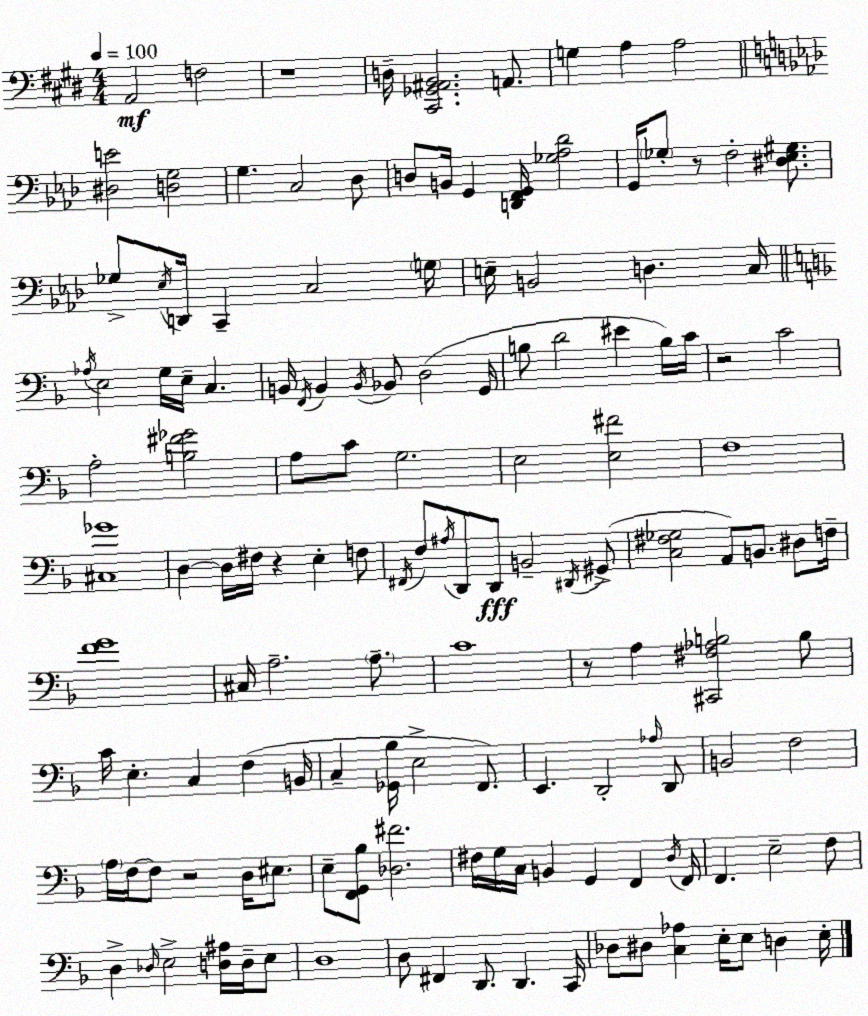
X:1
T:
M:4/4
L:1/8
Q:1/4=100
K:E clef=bass
!mf!A,,4 =F,4 | z8 | !tenuto!=D,/2 [C,,_G,,^A,,B,,]6 =A,,3/2 | =G,2 A,2 A,4 ||
K:Fm clef=bass
[^D,=E]4 [=D,G,]4 | G,3 C,4 D, | =D, =B,,/2 G,,2 [=D,,F,,G,,]/2 [_G,A,_D]4 | G,,/2 ._G, z .F,4 [^D,E,^G,]3/2 |
!accent!_G, {/E,/2} =D,,/2 !tenuto!C,,2 C,4 =G,/2 | !tenuto!=E,/2 =B,,4 =D,3 C,/2 ||
K:F clef=bass
{/_A,/2} E,4 G,/2 !tenuto!E,/2 C,3 | =B,,/2 {/F,,/2} =B,,2 {/=B,,/2} _B,, (D,4 G,,/2 | =B, D4 ^E2 =B,/2) C/2 | z4 C4 |
.A,4 [=B,^F_G]4 | A, C G,6 | E,4 [E,^F]4 | F,8 |
[^C,_G]8 | D,2- D,/2 ^F,/2 z2 .E,2 =F, | {/^F,,/2} =F, {/^A,/2} D,, !fff!D,, !tenuto!=B,,4 {/^D,,/2} (!accent!^G,, | [C,^F,_G,]4 A,,) =B,,3/2 ^D, !tenuto!=F,/2 |
[FG]8 | ^C,/2 !tenuto!A,6 !tenuto!A,3/2 | C8 | z A,2 [^C,,^F,_A,=B,]4 =B, |
C/2 .E,3 C,2 (F,2 =B,,/2 | !tenuto!C,2 [_G,,B,]/2 !accent!E,4 F,,3/2) | E,,3 .D,,4 {_A,/2} D,, | =B,,4 F,4 |
A,/2 F,/2- F, z4 D,/2 ^E,3/2 | !tenuto!E, [F,,G,,B,] [_D,^F]6 | ^F,/2 G,/2 C,/2 =B,,2 G,,2 =F,,2 {/D,/2} =F,,/2 | F,,3 !tenuto!E,4 F, |
!accent!D,2 {_D,/2} !accent!E,4 [=D,^A,]/2 !tenuto!=D,/2 E, | D,8 | D, ^F,,2 D,,3/2 D,,3 C,,/2 | _D, ^D, [C,_A,]2 .E,/2 E, =D,2 .E,/2 |]